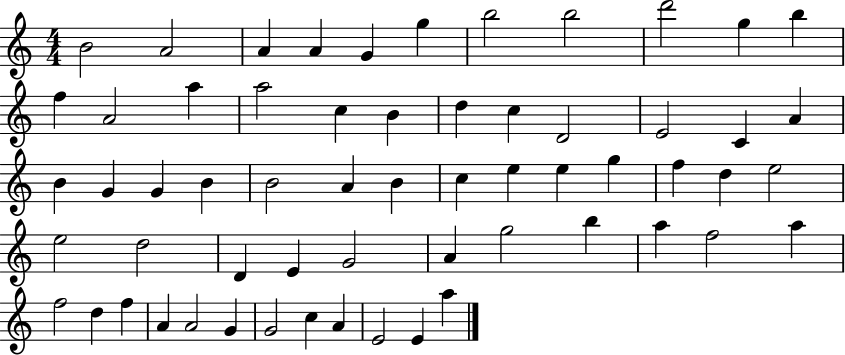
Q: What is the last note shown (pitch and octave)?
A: A5